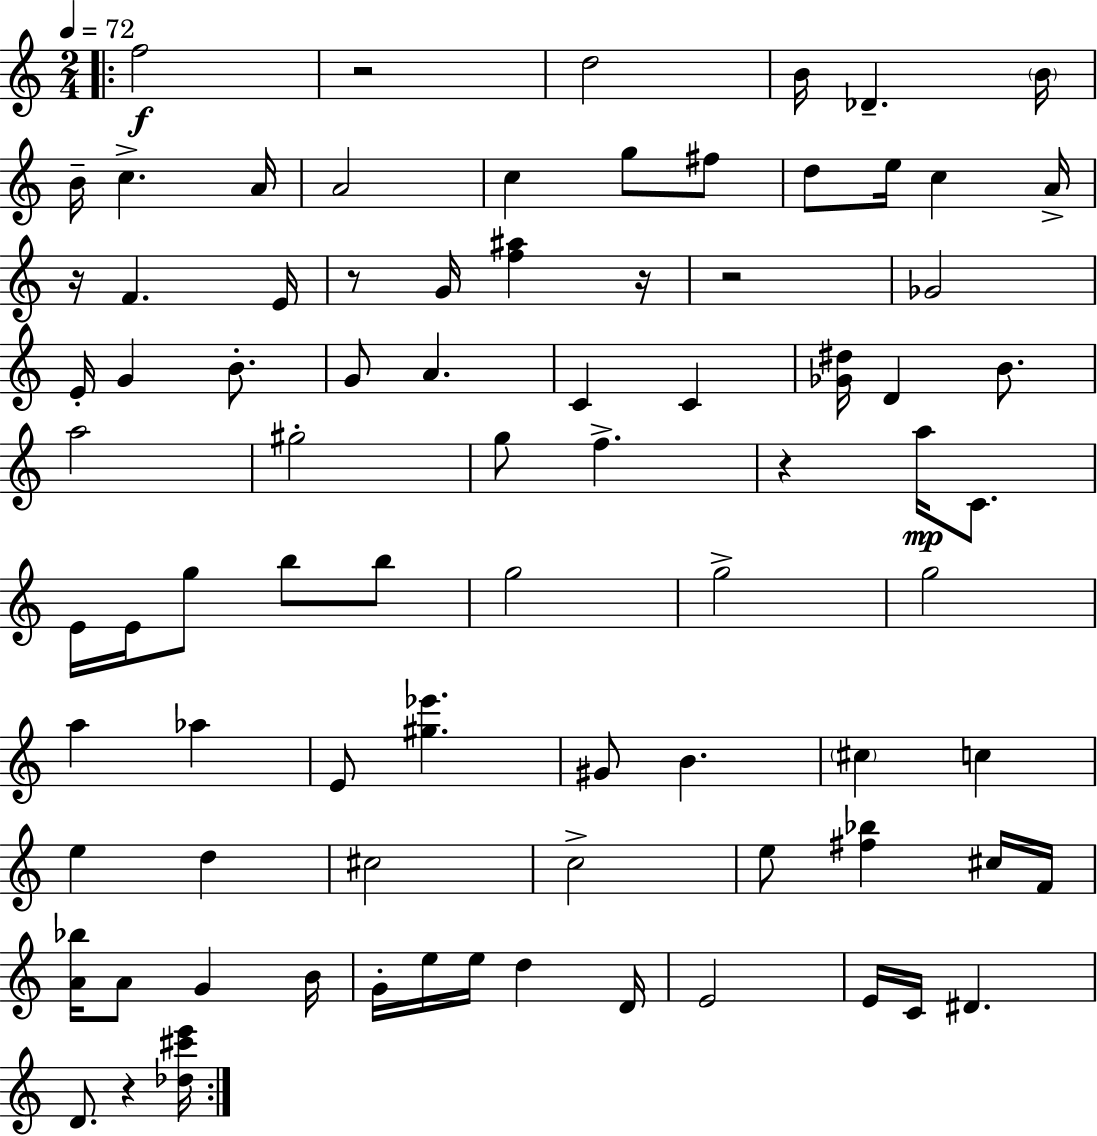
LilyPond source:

{
  \clef treble
  \numericTimeSignature
  \time 2/4
  \key c \major
  \tempo 4 = 72
  \repeat volta 2 { \bar ".|:" f''2\f | r2 | d''2 | b'16 des'4.-- \parenthesize b'16 | \break b'16-- c''4.-> a'16 | a'2 | c''4 g''8 fis''8 | d''8 e''16 c''4 a'16-> | \break r16 f'4. e'16 | r8 g'16 <f'' ais''>4 r16 | r2 | ges'2 | \break e'16-. g'4 b'8.-. | g'8 a'4. | c'4 c'4 | <ges' dis''>16 d'4 b'8. | \break a''2 | gis''2-. | g''8 f''4.-> | r4 a''16\mp c'8. | \break e'16 e'16 g''8 b''8 b''8 | g''2 | g''2-> | g''2 | \break a''4 aes''4 | e'8 <gis'' ees'''>4. | gis'8 b'4. | \parenthesize cis''4 c''4 | \break e''4 d''4 | cis''2 | c''2-> | e''8 <fis'' bes''>4 cis''16 f'16 | \break <a' bes''>16 a'8 g'4 b'16 | g'16-. e''16 e''16 d''4 d'16 | e'2 | e'16 c'16 dis'4. | \break d'8. r4 <des'' cis''' e'''>16 | }
}